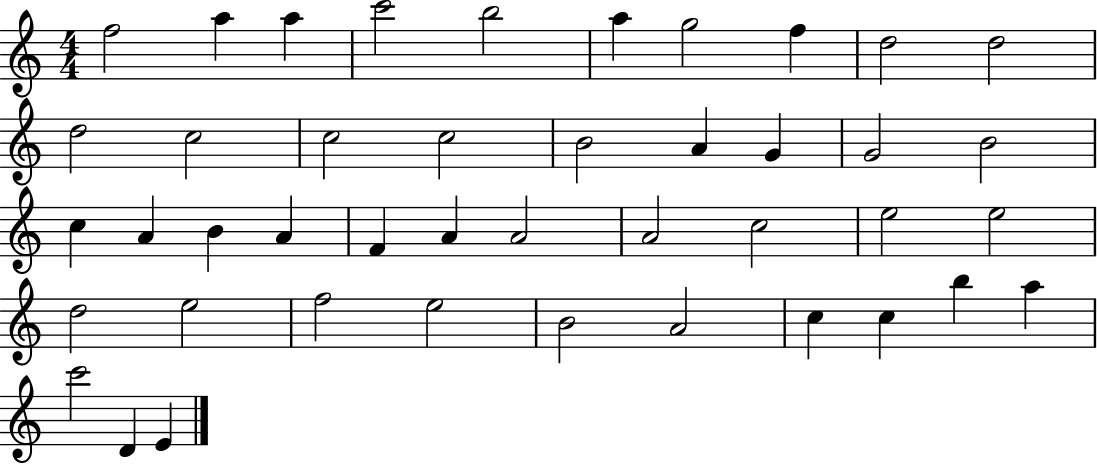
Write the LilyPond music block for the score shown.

{
  \clef treble
  \numericTimeSignature
  \time 4/4
  \key c \major
  f''2 a''4 a''4 | c'''2 b''2 | a''4 g''2 f''4 | d''2 d''2 | \break d''2 c''2 | c''2 c''2 | b'2 a'4 g'4 | g'2 b'2 | \break c''4 a'4 b'4 a'4 | f'4 a'4 a'2 | a'2 c''2 | e''2 e''2 | \break d''2 e''2 | f''2 e''2 | b'2 a'2 | c''4 c''4 b''4 a''4 | \break c'''2 d'4 e'4 | \bar "|."
}